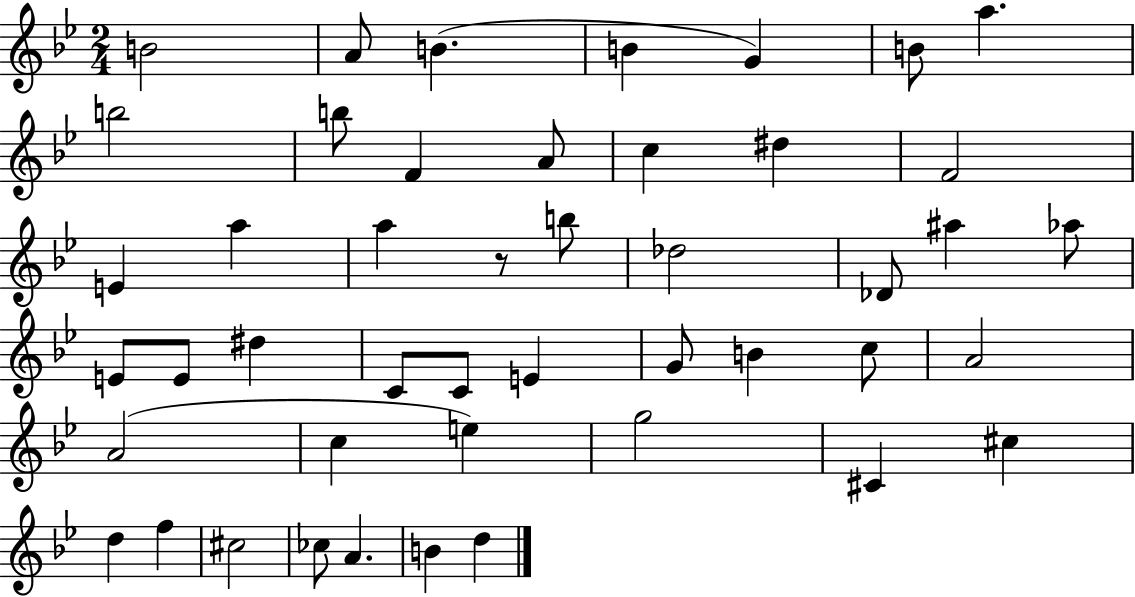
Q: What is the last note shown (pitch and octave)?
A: D5